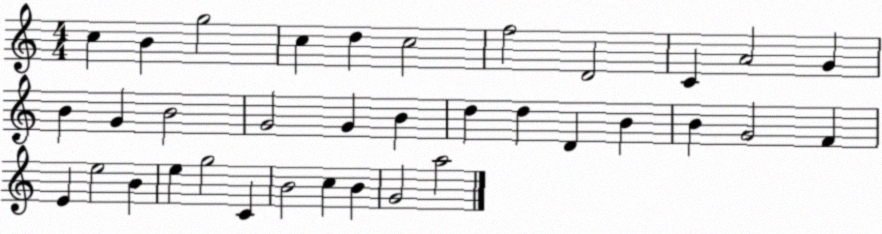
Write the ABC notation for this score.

X:1
T:
M:4/4
L:1/8
K:C
c2 B2 g4 | c2 d2 c4 | f4 D4 | C2 A4 G2 |
B2 G2 B4 | G4 G2 B2 | d2 d2 D2 B2 | B2 G4 F2 |
E2 e4 B2 | e2 g4 C2 | B4 c2 B2 | G4 a4 |]